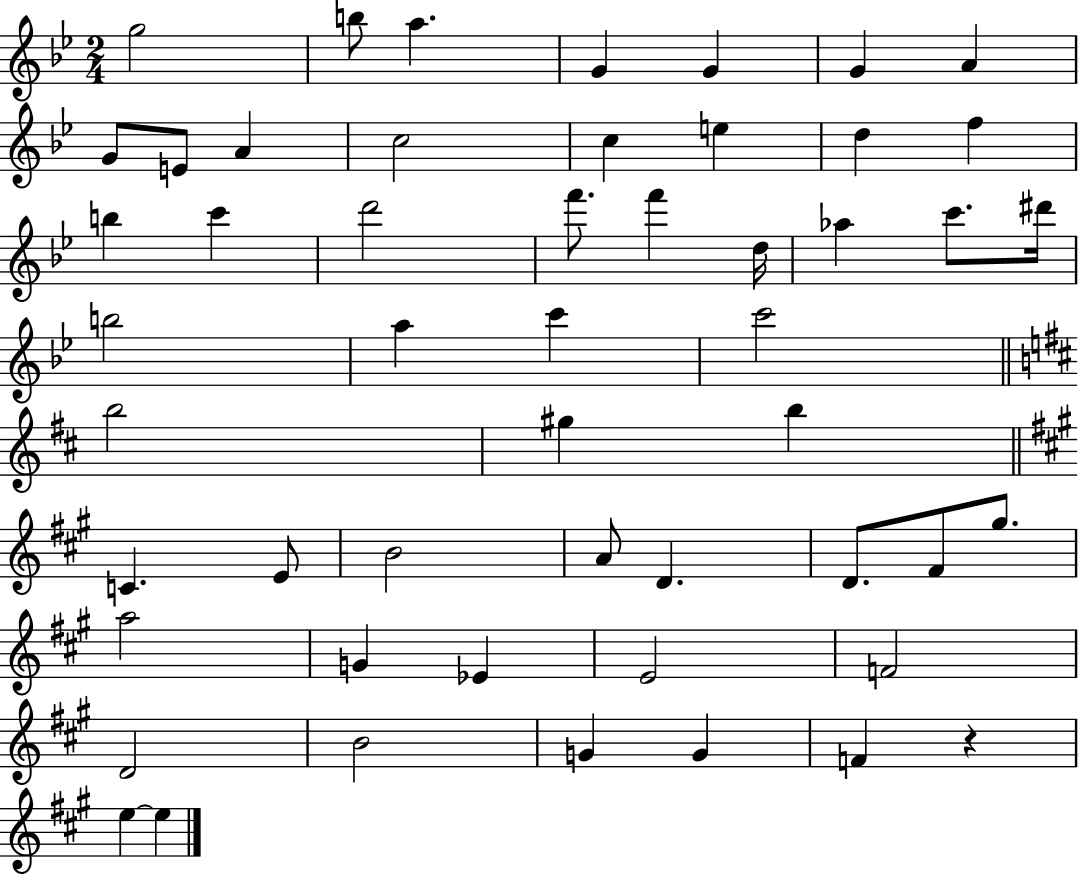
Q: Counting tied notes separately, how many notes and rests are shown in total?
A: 52